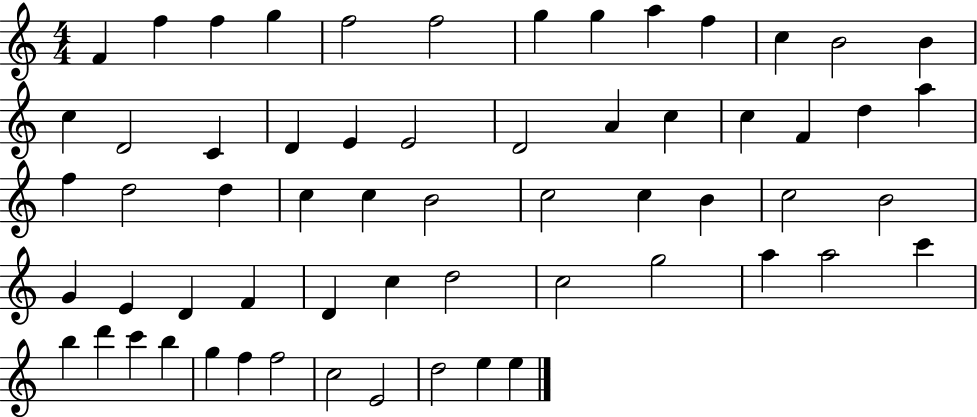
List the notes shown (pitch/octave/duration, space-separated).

F4/q F5/q F5/q G5/q F5/h F5/h G5/q G5/q A5/q F5/q C5/q B4/h B4/q C5/q D4/h C4/q D4/q E4/q E4/h D4/h A4/q C5/q C5/q F4/q D5/q A5/q F5/q D5/h D5/q C5/q C5/q B4/h C5/h C5/q B4/q C5/h B4/h G4/q E4/q D4/q F4/q D4/q C5/q D5/h C5/h G5/h A5/q A5/h C6/q B5/q D6/q C6/q B5/q G5/q F5/q F5/h C5/h E4/h D5/h E5/q E5/q